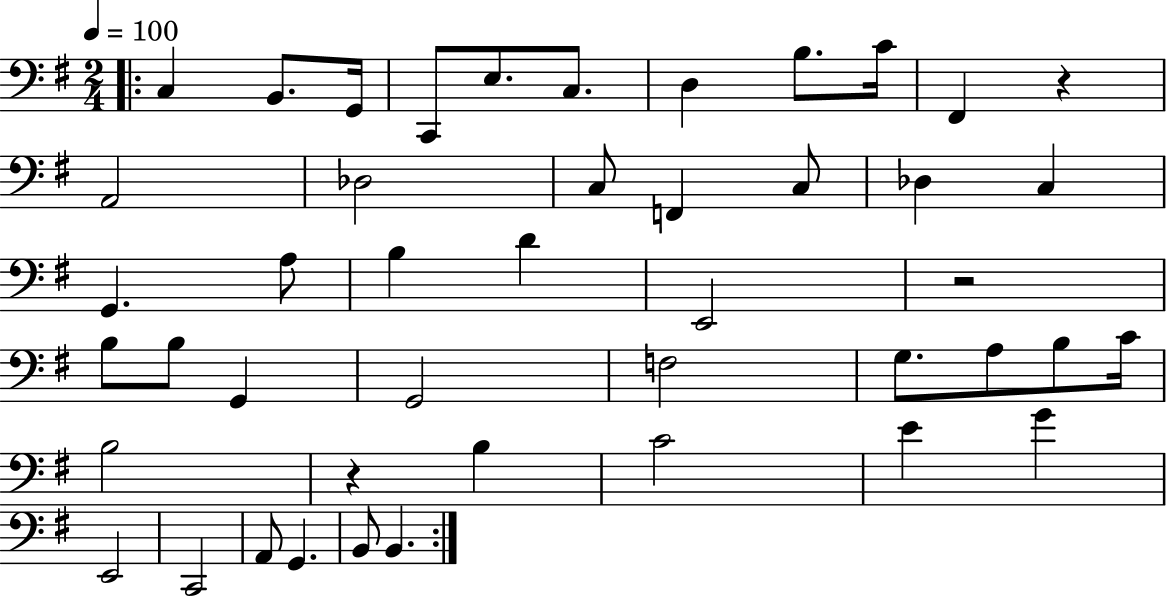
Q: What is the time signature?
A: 2/4